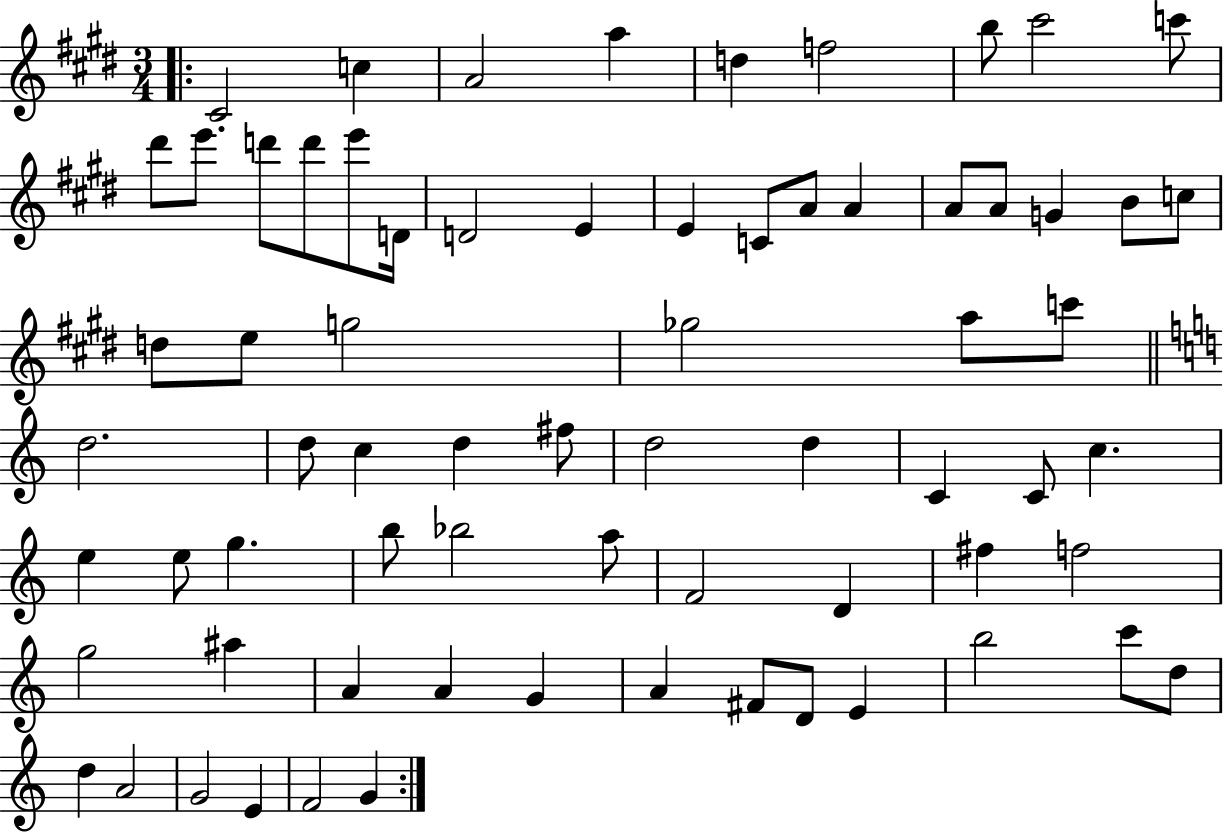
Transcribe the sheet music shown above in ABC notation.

X:1
T:
M:3/4
L:1/8
K:E
|: C4 =c2 | A4 a2 | =d2 =f4 | b c'4 =c' |
d' e'3/2 =d' =d' e' =D/2 | =D4 E2 | E2 =C A A2 | A A =G2 B =c |
=d e =g4 | _g4 a =c' ||
K:C
d6 | d c2 d2 ^f | d4 d2 | C2 C c3 |
e2 e g3 | b _b4 a | F4 D2 | ^f2 =f4 |
g4 ^a2 | A2 A2 G2 | A2 ^F D E2 | b4 c' d |
d2 A4 | G4 E2 | F4 G2 :|